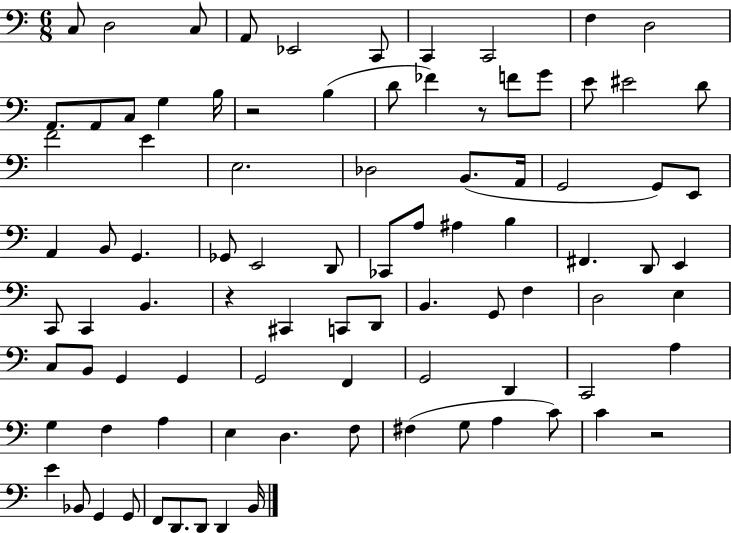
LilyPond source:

{
  \clef bass
  \numericTimeSignature
  \time 6/8
  \key c \major
  c8 d2 c8 | a,8 ees,2 c,8 | c,4 c,2 | f4 d2 | \break a,8. a,8 c8 g4 b16 | r2 b4( | d'8 fes'4) r8 f'8 g'8 | e'8 eis'2 d'8 | \break f'2 e'4 | e2. | des2 b,8.( a,16 | g,2 g,8) e,8 | \break a,4 b,8 g,4. | ges,8 e,2 d,8 | ces,8 a8 ais4 b4 | fis,4. d,8 e,4 | \break c,8 c,4 b,4. | r4 cis,4 c,8 d,8 | b,4. g,8 f4 | d2 e4 | \break c8 b,8 g,4 g,4 | g,2 f,4 | g,2 d,4 | c,2 a4 | \break g4 f4 a4 | e4 d4. f8 | fis4( g8 a4 c'8) | c'4 r2 | \break e'4 bes,8 g,4 g,8 | f,8 d,8. d,8 d,4 b,16 | \bar "|."
}